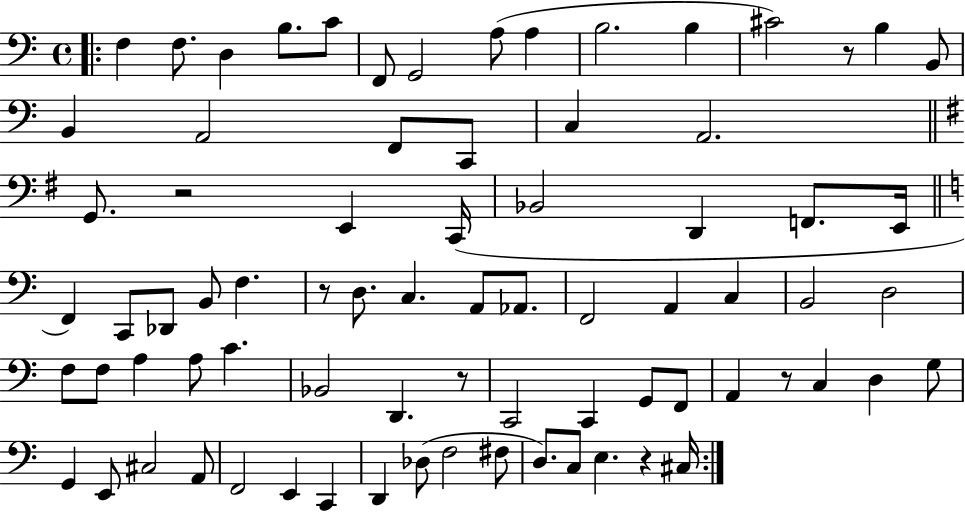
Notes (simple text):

F3/q F3/e. D3/q B3/e. C4/e F2/e G2/h A3/e A3/q B3/h. B3/q C#4/h R/e B3/q B2/e B2/q A2/h F2/e C2/e C3/q A2/h. G2/e. R/h E2/q C2/s Bb2/h D2/q F2/e. E2/s F2/q C2/e Db2/e B2/e F3/q. R/e D3/e. C3/q. A2/e Ab2/e. F2/h A2/q C3/q B2/h D3/h F3/e F3/e A3/q A3/e C4/q. Bb2/h D2/q. R/e C2/h C2/q G2/e F2/e A2/q R/e C3/q D3/q G3/e G2/q E2/e C#3/h A2/e F2/h E2/q C2/q D2/q Db3/e F3/h F#3/e D3/e. C3/e E3/q. R/q C#3/s